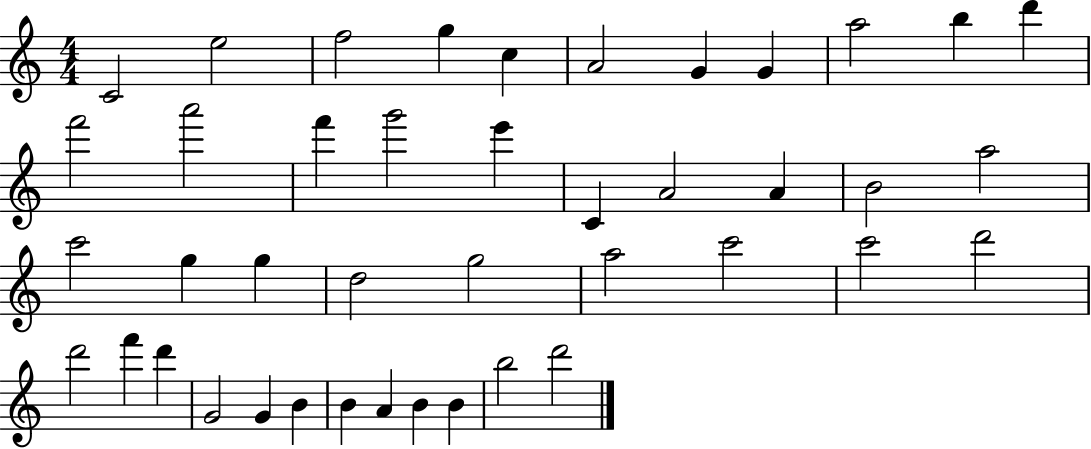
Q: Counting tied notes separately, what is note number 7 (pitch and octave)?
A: G4